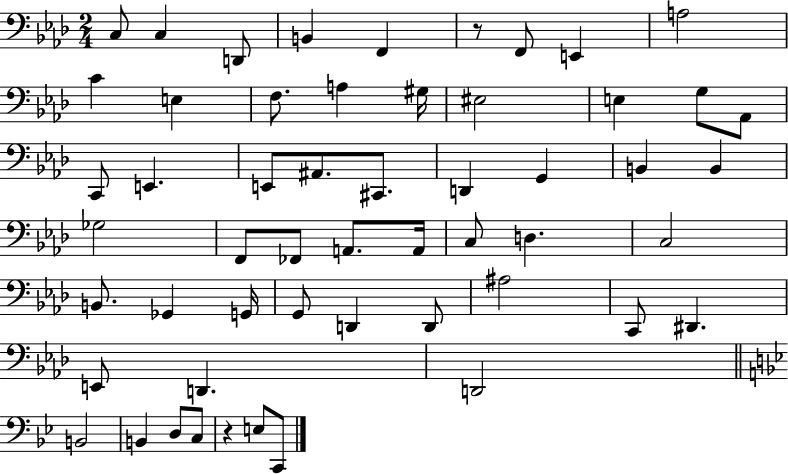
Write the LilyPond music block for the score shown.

{
  \clef bass
  \numericTimeSignature
  \time 2/4
  \key aes \major
  c8 c4 d,8 | b,4 f,4 | r8 f,8 e,4 | a2 | \break c'4 e4 | f8. a4 gis16 | eis2 | e4 g8 aes,8 | \break c,8 e,4. | e,8 ais,8. cis,8. | d,4 g,4 | b,4 b,4 | \break ges2 | f,8 fes,8 a,8. a,16 | c8 d4. | c2 | \break b,8. ges,4 g,16 | g,8 d,4 d,8 | ais2 | c,8 dis,4. | \break e,8 d,4. | d,2 | \bar "||" \break \key bes \major b,2 | b,4 d8 c8 | r4 e8 c,8 | \bar "|."
}